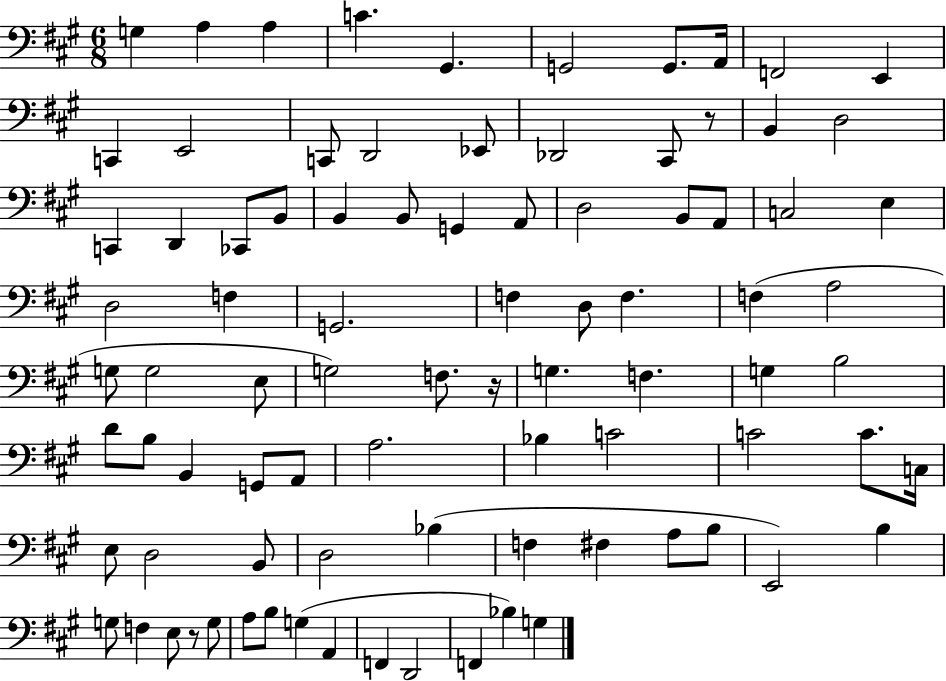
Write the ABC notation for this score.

X:1
T:
M:6/8
L:1/8
K:A clef=bass
=G,2 A,2 A,2 | =C3 G,,3 | =G,,4 =G,,3/2 A,,/2 | =F,,4 E,,2 |
=C,,2 E,,4 | =C,, D,,4 _E,, | _D,,4 C,, z | B,,2 D,4 |
=C,,2 D,,2 _C,, B,, | B,,2 B,, =G,,2 A,, | D,4 B,, A,, | =C,4 E,2 |
D,4 =F,2 | =G,,6 | =F,2 D, =F,3 | (=F,2 A,4 |
=G, =G,4 E, | =G,4) =F,3/2 z/2 | =G,3 =F,3 | =G,2 B,4 |
D B, B,,2 =G,, A,, | A,6 | _B,2 =C4 | =C4 =C3/2 =C,/2 |
E, D,4 B,, | D,4 (_B,2 | =F,2 ^F,2 A, B, | E,,4) B,2 |
=G, =F,2 E, z =G, | A, B, (=G,2 A,,2 | =F,,2 D,,4 | =F,,2 _B,2) =G,2 |]